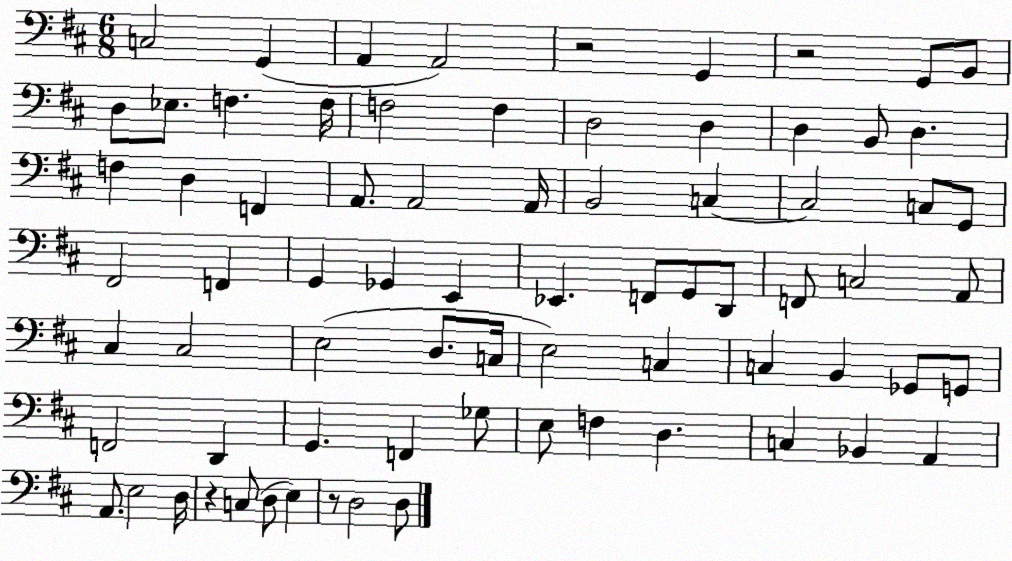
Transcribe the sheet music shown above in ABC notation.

X:1
T:
M:6/8
L:1/8
K:D clef=bass
=C,4 (G,,2 | A,,2 A,,4) | z4 G,,2 | z4 G,, B,, |
D, _E,3/2 =F,3 =F,/2 | =F,4 =F,2 | D,4 D,2 | D,2 B,, D,3 |
=F,2 D,2 =F,,2 | A,,3/2 A,,4 A,,/2 | B,,4 =C,2- | =C,4 =C, G,, |
F,,4 =F,,2 | G,,2 _G,,2 E,,2 | _E,,3 =F,, G,, D,, | =F,, =C,4 A,, |
C,2 C,4 | (E,4 D,3/2 =C,/2 | E,4) =C,2 | =C,2 B,,2 _G,, =G,, |
=F,,4 D,,2 | G,,3 =F,,2 _G, | E, =F,2 D,3 | =C,2 _B,,2 A,,2 |
A,,3/2 E,4 D,/2 | z2 (=C, D, E,2) | z D,4 D, |]